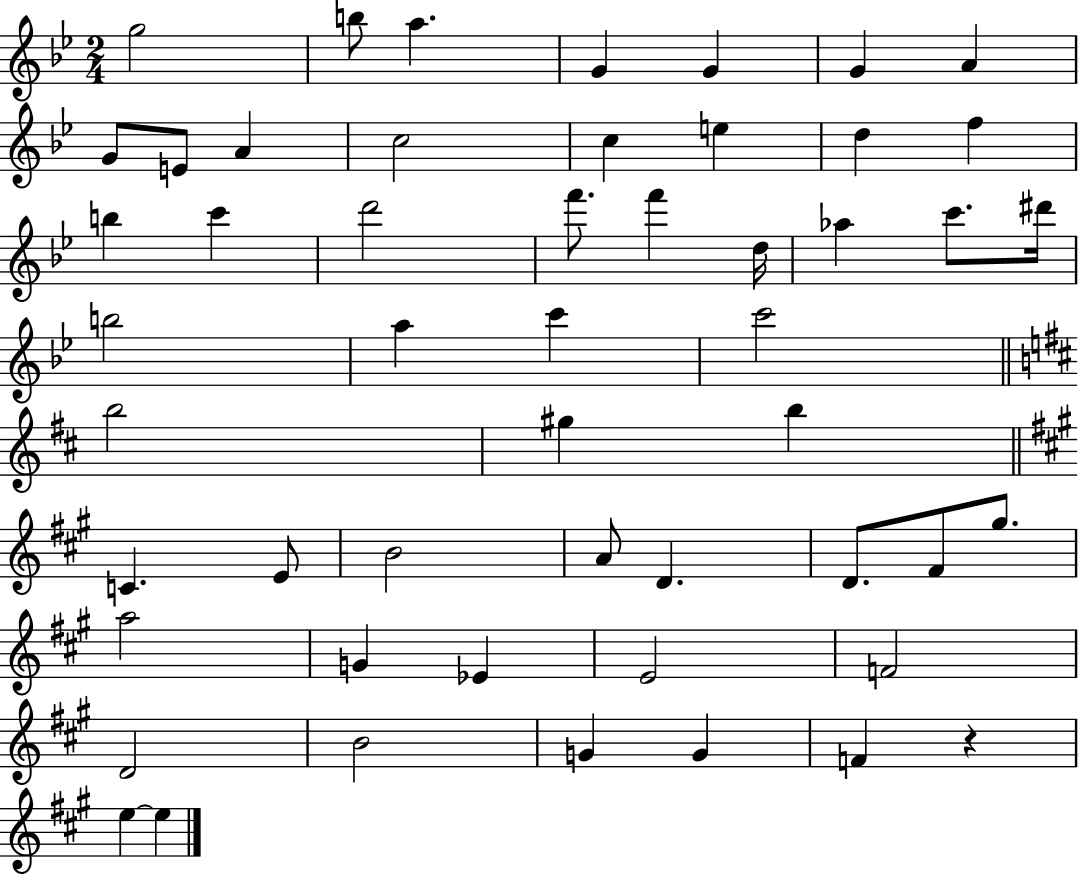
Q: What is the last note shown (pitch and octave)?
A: E5